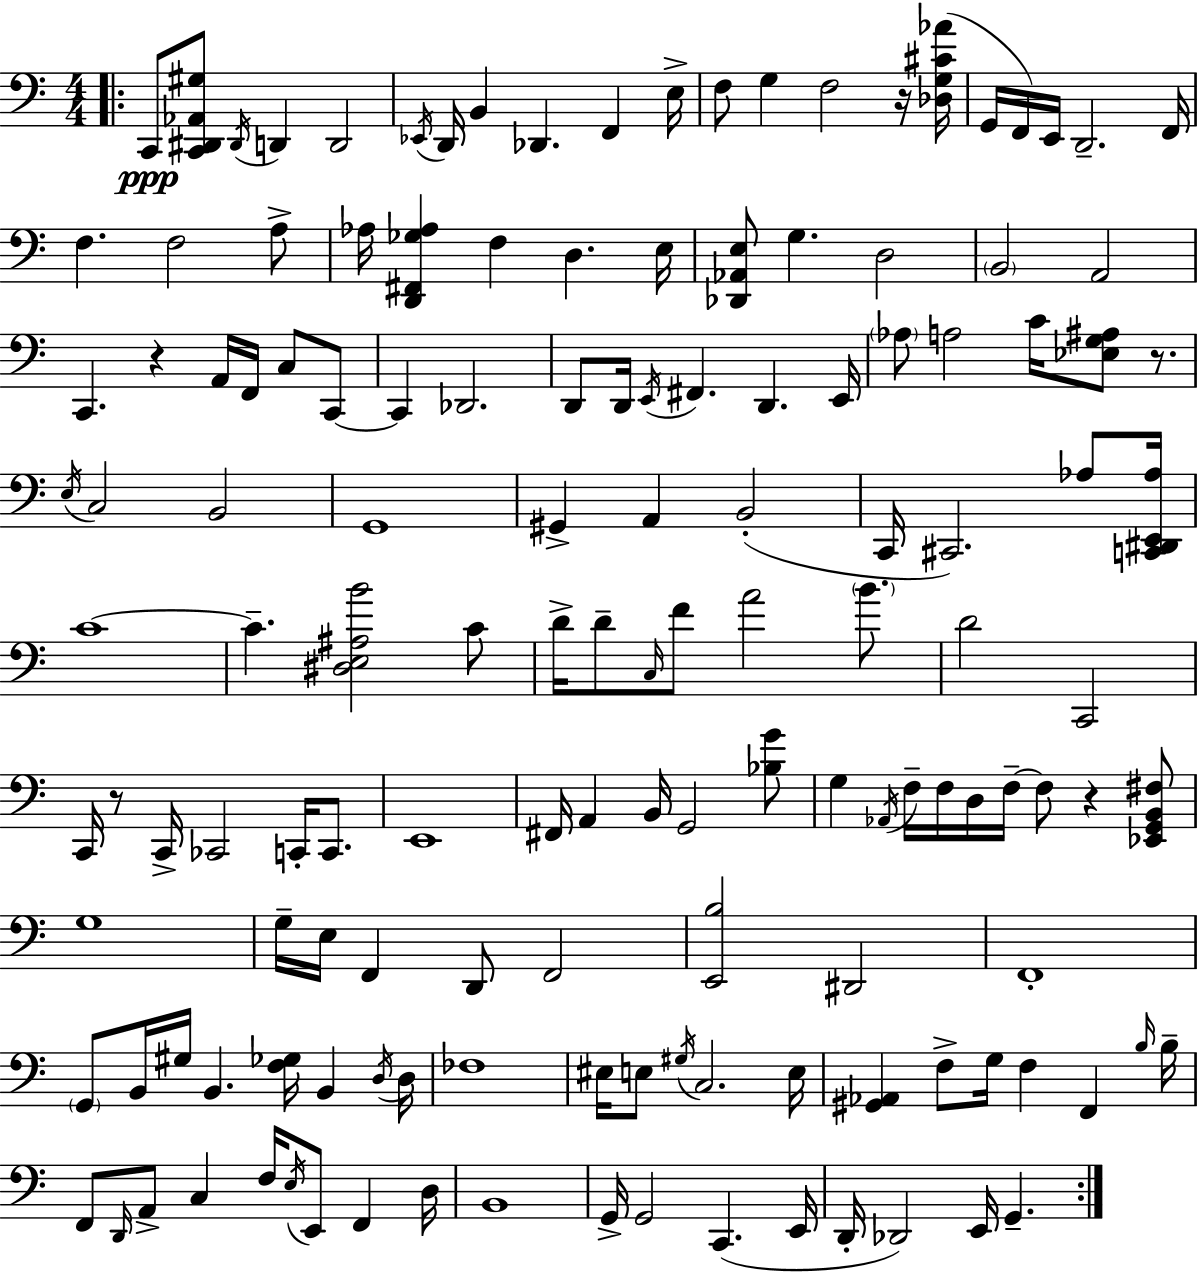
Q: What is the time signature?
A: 4/4